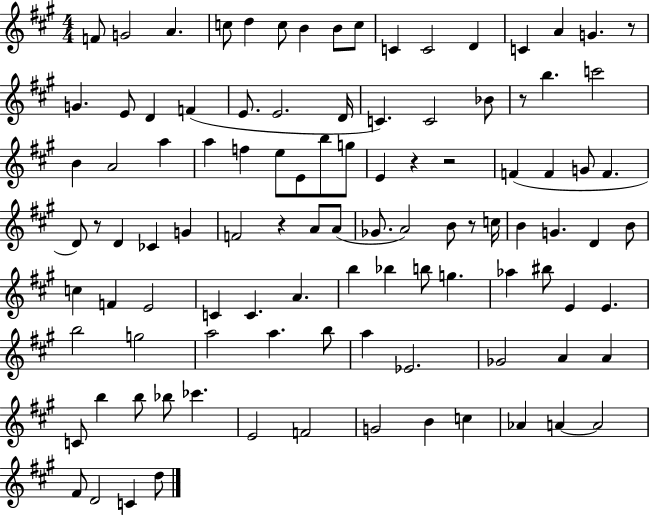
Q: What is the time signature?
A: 4/4